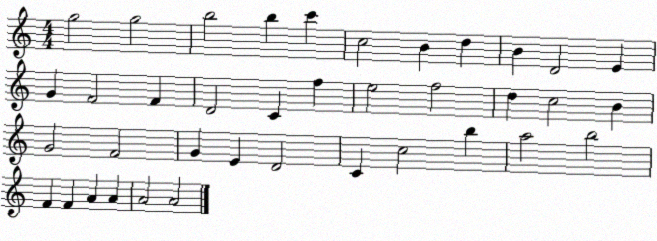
X:1
T:
M:4/4
L:1/8
K:C
g4 g4 | b4 b2 c'2 | c4 B2 d2 | B2 D4 E2 |
G2 F4 F2 | D4 C2 f2 | e4 f4 | d2 c4 B2 |
G4 F4 | G2 E2 D4 | C2 c4 b2 | a4 b4 |
F2 F2 A2 A2 | A4 A4 |]